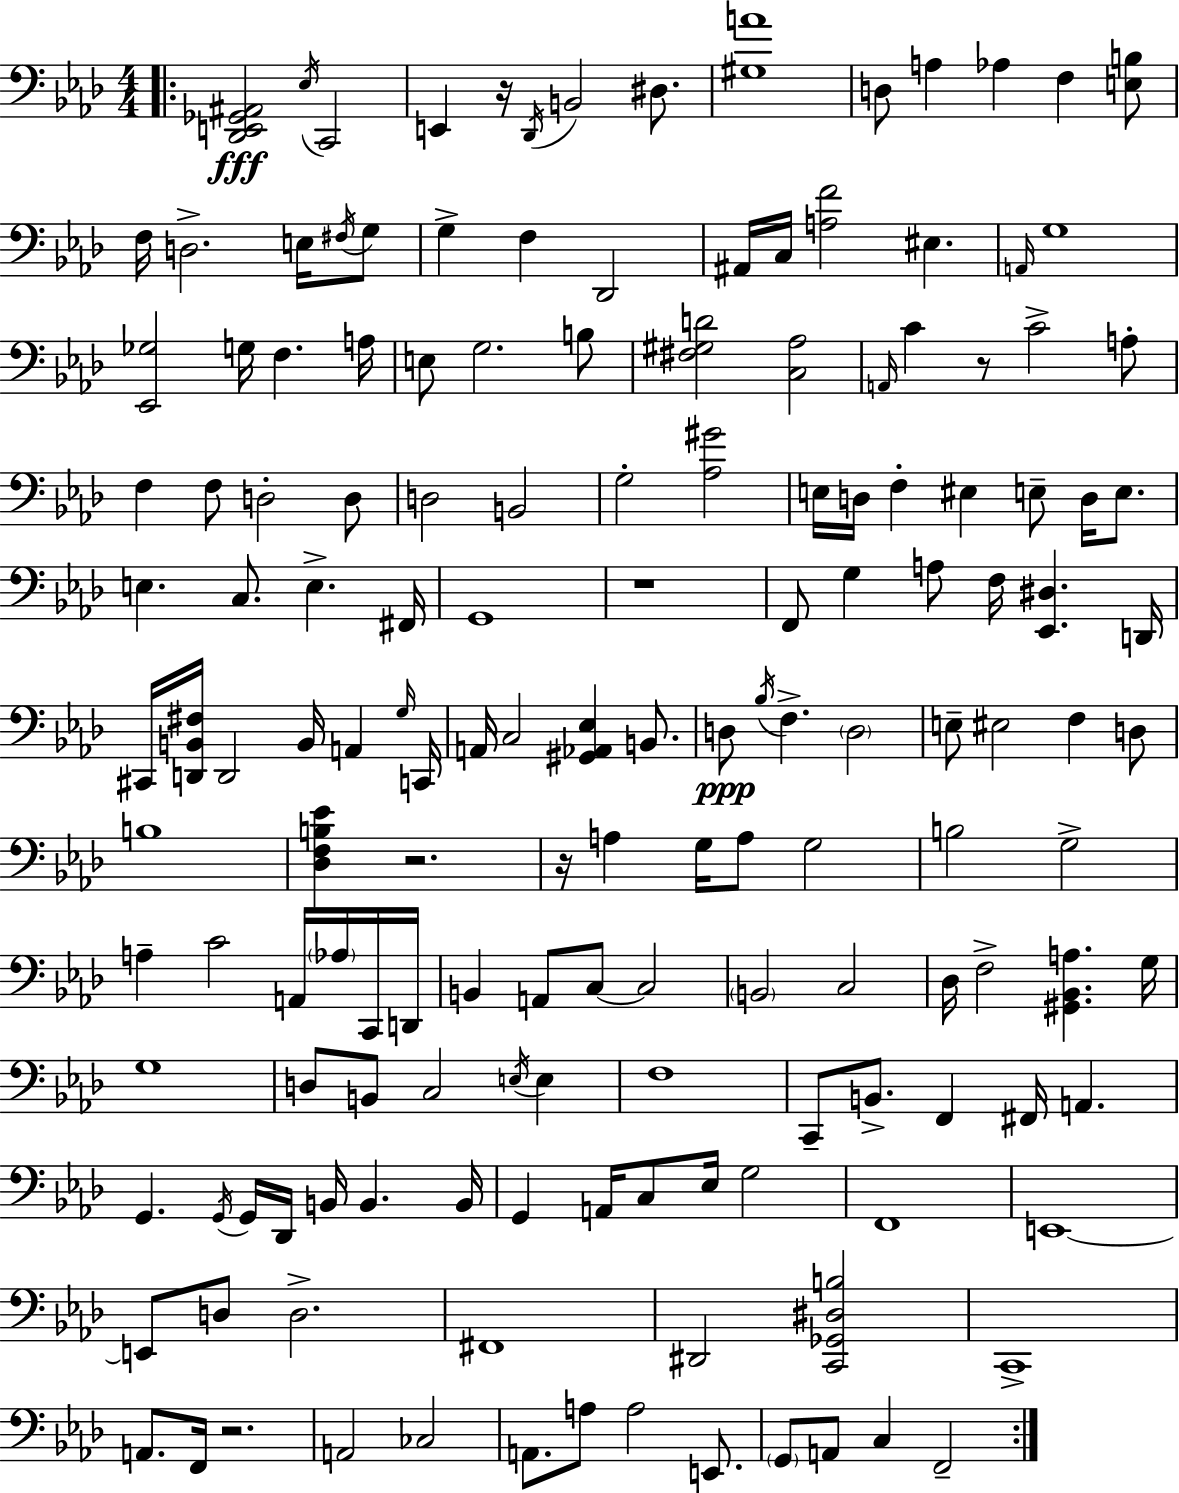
[Db2,E2,Gb2,A#2]/h {Eb3/s} C2/h E2/q R/s {Db2/s} B2/h D#3/e. [G#3,A4]/w D3/e A3/q Ab3/q F3/q [E3,B3]/e F3/s D3/h. E3/s {F#3/s} G3/e G3/q F3/q Db2/h A#2/s C3/s [A3,F4]/h E#3/q. {A2/s} G3/w [Eb2,Gb3]/h G3/s F3/q. A3/s E3/e G3/h. B3/e [F#3,G#3,D4]/h [C3,Ab3]/h {A2/s} C4/q R/e C4/h A3/e F3/q F3/e D3/h D3/e D3/h B2/h G3/h [Ab3,G#4]/h E3/s D3/s F3/q E#3/q E3/e D3/s E3/e. E3/q. C3/e. E3/q. F#2/s G2/w R/w F2/e G3/q A3/e F3/s [Eb2,D#3]/q. D2/s C#2/s [D2,B2,F#3]/s D2/h B2/s A2/q {G3/s} C2/s A2/s C3/h [G#2,Ab2,Eb3]/q B2/e. D3/e {Bb3/s} F3/q. D3/h E3/e E#3/h F3/q D3/e B3/w [Db3,F3,B3,Eb4]/q R/h. R/s A3/q G3/s A3/e G3/h B3/h G3/h A3/q C4/h A2/s Ab3/s C2/s D2/s B2/q A2/e C3/e C3/h B2/h C3/h Db3/s F3/h [G#2,Bb2,A3]/q. G3/s G3/w D3/e B2/e C3/h {E3/s} E3/q F3/w C2/e B2/e. F2/q F#2/s A2/q. G2/q. {G2/s} G2/s Db2/s B2/s B2/q. B2/s G2/q A2/s C3/e Eb3/s G3/h F2/w E2/w E2/e D3/e D3/h. F#2/w D#2/h [C2,Gb2,D#3,B3]/h C2/w A2/e. F2/s R/h. A2/h Cb3/h A2/e. A3/e A3/h E2/e. G2/e A2/e C3/q F2/h